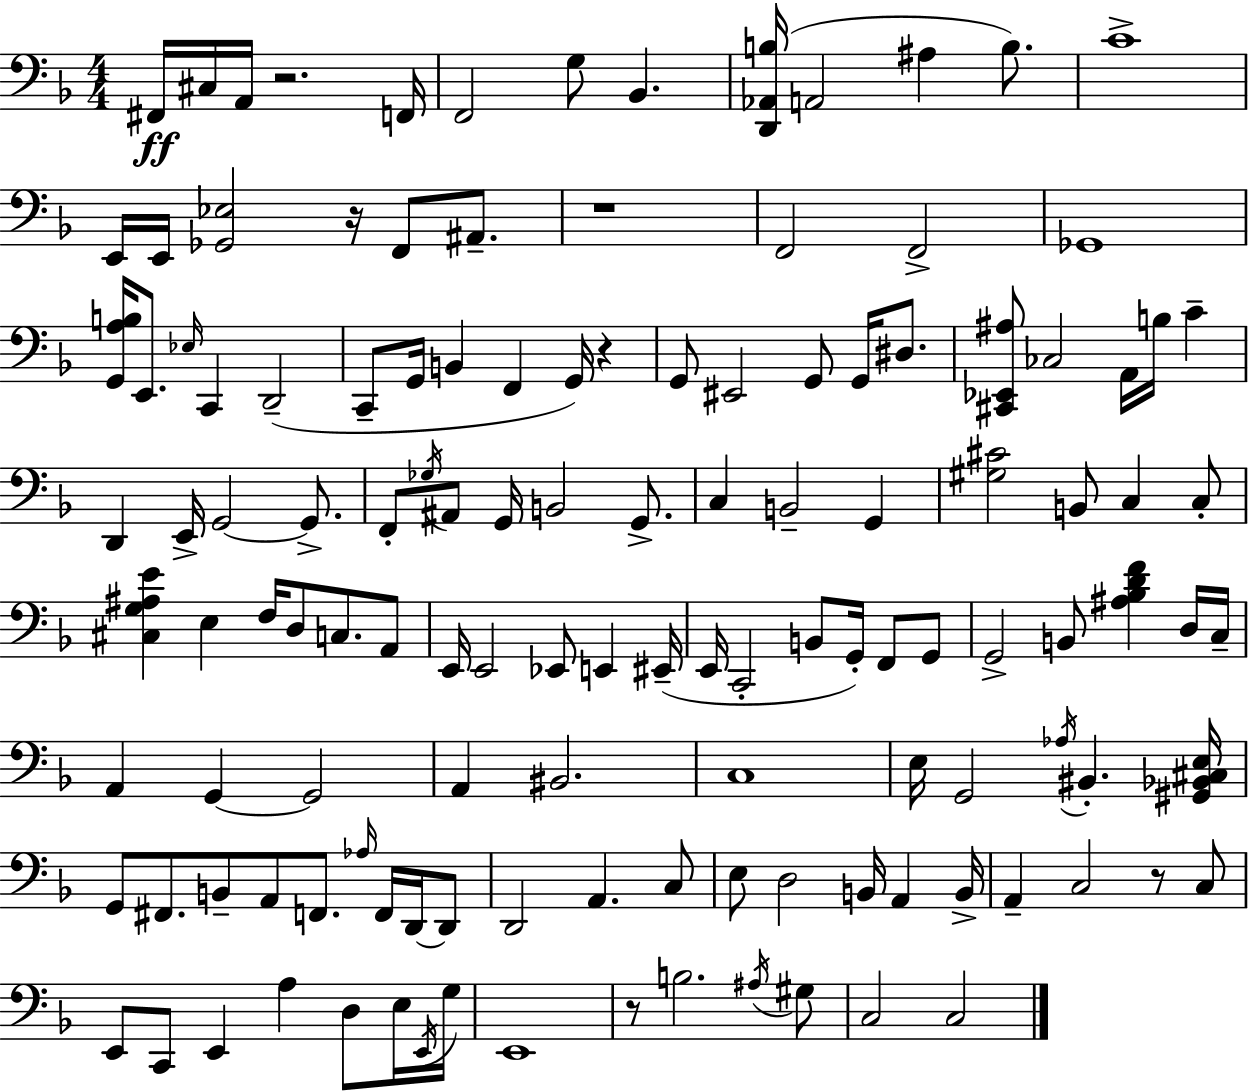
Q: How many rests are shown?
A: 6